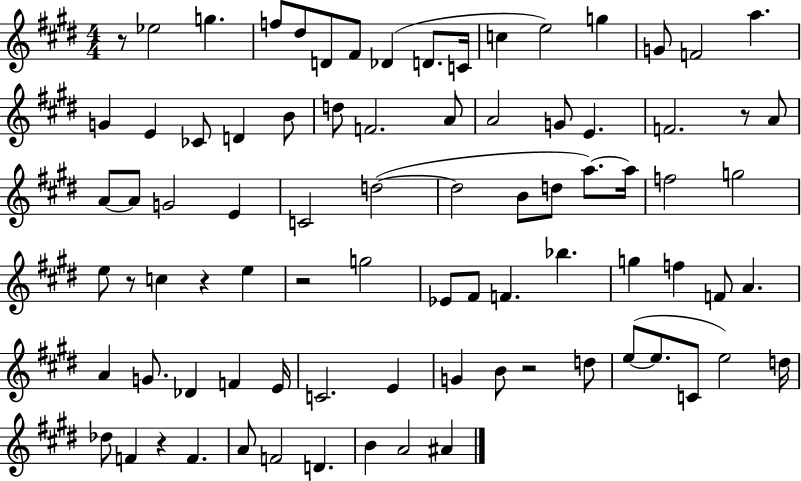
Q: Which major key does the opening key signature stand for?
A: E major